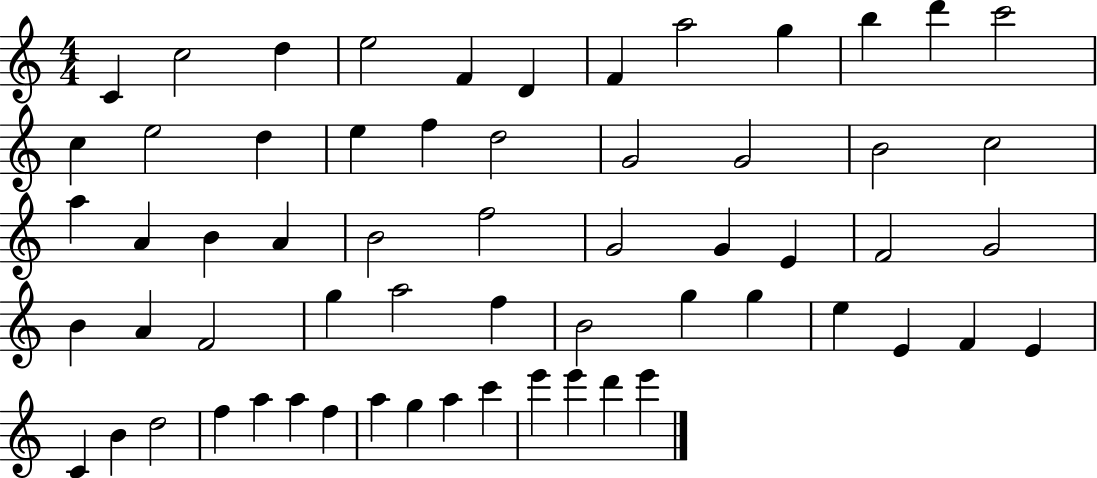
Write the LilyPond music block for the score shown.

{
  \clef treble
  \numericTimeSignature
  \time 4/4
  \key c \major
  c'4 c''2 d''4 | e''2 f'4 d'4 | f'4 a''2 g''4 | b''4 d'''4 c'''2 | \break c''4 e''2 d''4 | e''4 f''4 d''2 | g'2 g'2 | b'2 c''2 | \break a''4 a'4 b'4 a'4 | b'2 f''2 | g'2 g'4 e'4 | f'2 g'2 | \break b'4 a'4 f'2 | g''4 a''2 f''4 | b'2 g''4 g''4 | e''4 e'4 f'4 e'4 | \break c'4 b'4 d''2 | f''4 a''4 a''4 f''4 | a''4 g''4 a''4 c'''4 | e'''4 e'''4 d'''4 e'''4 | \break \bar "|."
}